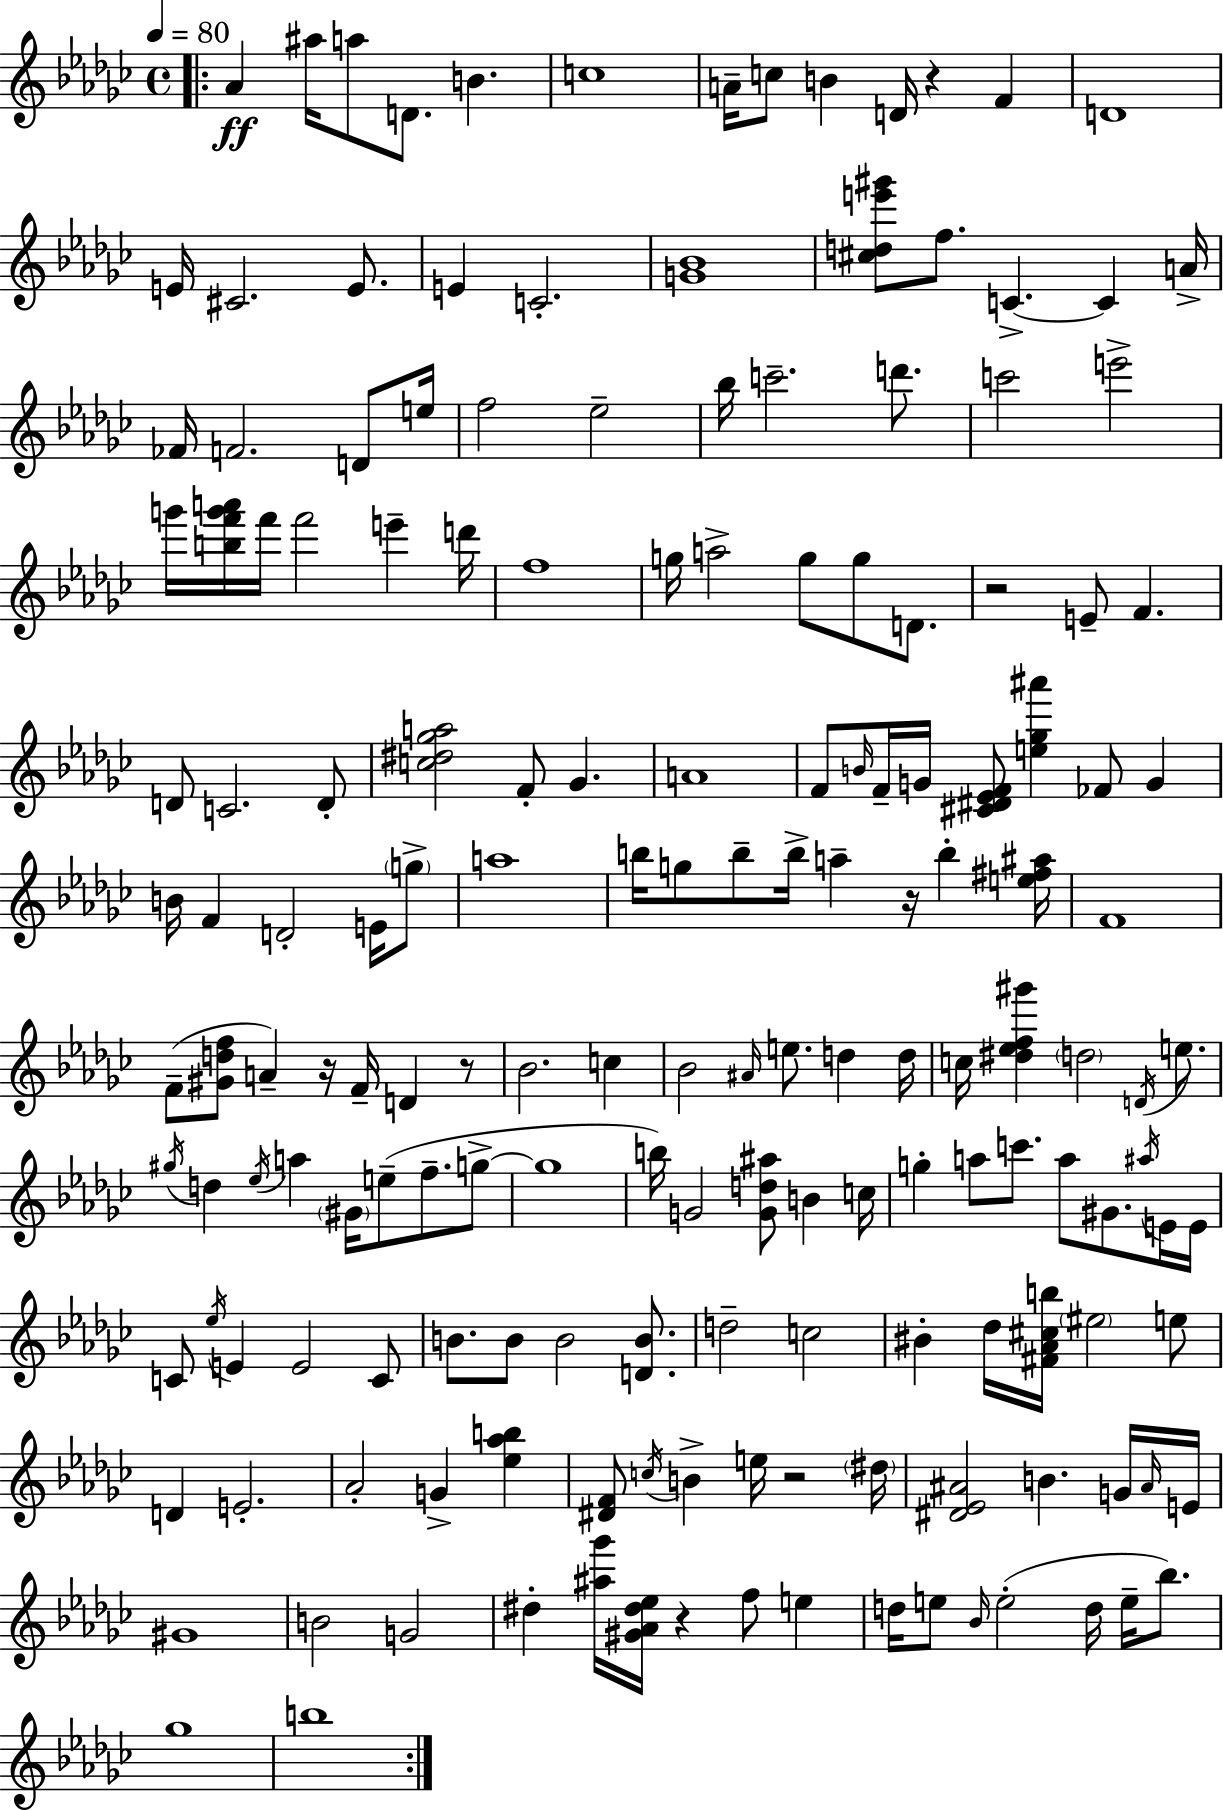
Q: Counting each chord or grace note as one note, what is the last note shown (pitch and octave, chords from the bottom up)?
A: B5